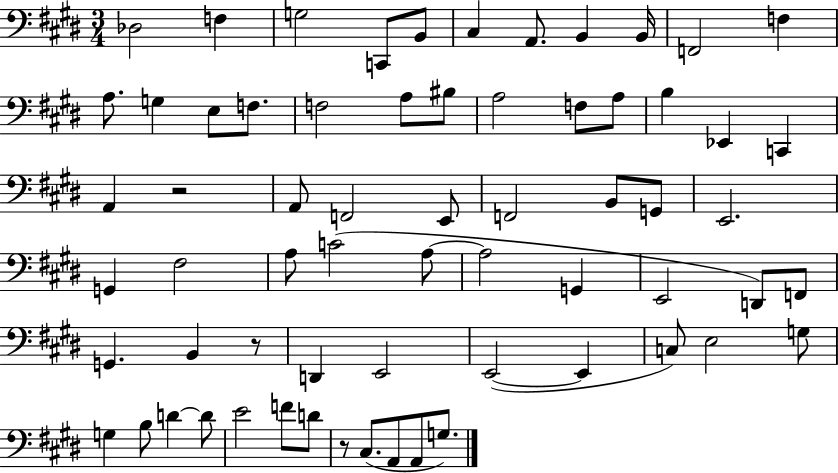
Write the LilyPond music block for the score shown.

{
  \clef bass
  \numericTimeSignature
  \time 3/4
  \key e \major
  des2 f4 | g2 c,8 b,8 | cis4 a,8. b,4 b,16 | f,2 f4 | \break a8. g4 e8 f8. | f2 a8 bis8 | a2 f8 a8 | b4 ees,4 c,4 | \break a,4 r2 | a,8 f,2 e,8 | f,2 b,8 g,8 | e,2. | \break g,4 fis2 | a8 c'2( a8~ | a2 g,4 | e,2 d,8) f,8 | \break g,4. b,4 r8 | d,4 e,2 | e,2~( e,4 | c8) e2 g8 | \break g4 b8 d'4~ d'8 | e'2 f'8 d'8 | r8 cis8.( a,8 a,8 g8.) | \bar "|."
}